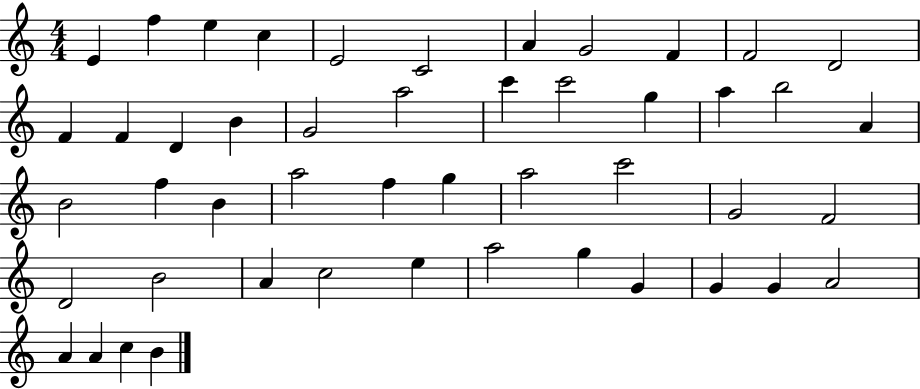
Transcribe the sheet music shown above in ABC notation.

X:1
T:
M:4/4
L:1/8
K:C
E2 f2 e2 c2 | E4 C4 | A2 G4 F2 | F4 D4 |
F2 F2 D2 B2 | G4 a4 | c'2 c'4 g2 | a2 b4 A2 |
B4 f2 B2 | a4 f2 g2 | a4 c'4 | G4 F4 |
D4 B4 | A2 c4 e2 | a4 g2 G2 | G2 G2 A4 |
A2 A2 c2 B2 |]